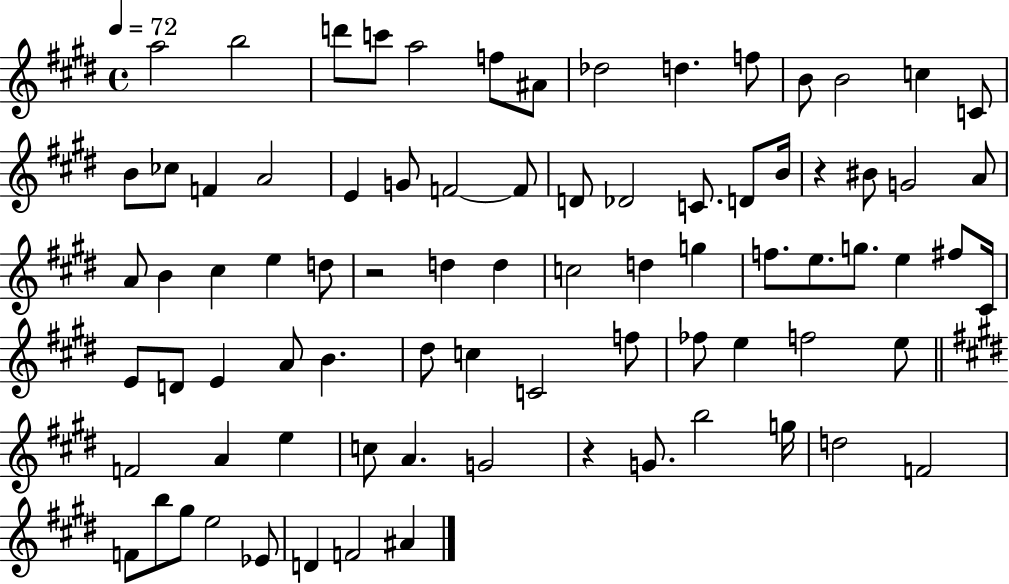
A5/h B5/h D6/e C6/e A5/h F5/e A#4/e Db5/h D5/q. F5/e B4/e B4/h C5/q C4/e B4/e Cb5/e F4/q A4/h E4/q G4/e F4/h F4/e D4/e Db4/h C4/e. D4/e B4/s R/q B#4/e G4/h A4/e A4/e B4/q C#5/q E5/q D5/e R/h D5/q D5/q C5/h D5/q G5/q F5/e. E5/e. G5/e. E5/q F#5/e C#4/s E4/e D4/e E4/q A4/e B4/q. D#5/e C5/q C4/h F5/e Fb5/e E5/q F5/h E5/e F4/h A4/q E5/q C5/e A4/q. G4/h R/q G4/e. B5/h G5/s D5/h F4/h F4/e B5/e G#5/e E5/h Eb4/e D4/q F4/h A#4/q